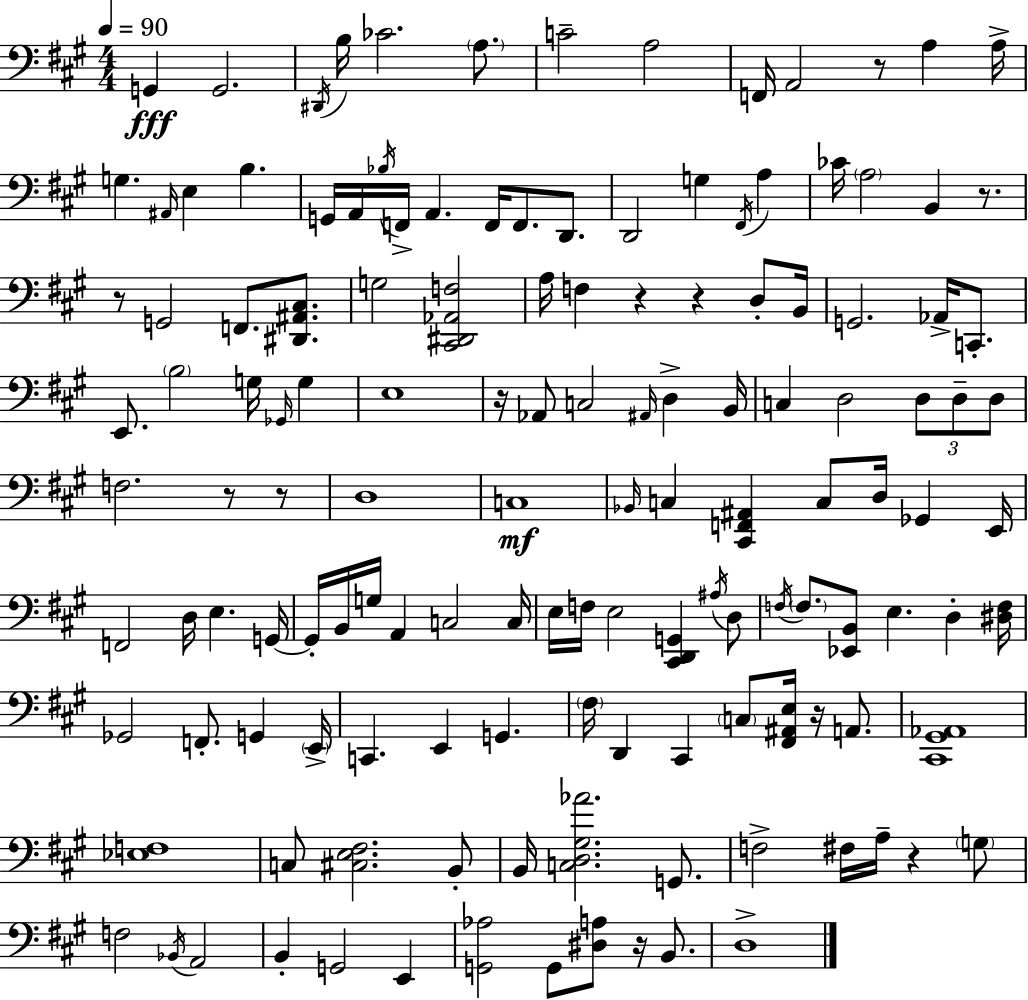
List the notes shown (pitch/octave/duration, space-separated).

G2/q G2/h. {D#2/s} B3/s Cb4/h. A3/e. C4/h A3/h F2/s A2/h R/e A3/q A3/s G3/q. {A#2/s} E3/q B3/q. G2/s A2/s {Bb3/s} F2/s A2/q. F2/s F2/e. D2/e. D2/h G3/q {F#2/s} A3/q Cb4/s A3/h B2/q R/e. R/e G2/h F2/e. [D#2,A#2,C#3]/e. G3/h [C#2,D#2,Ab2,F3]/h A3/s F3/q R/q R/q D3/e B2/s G2/h. Ab2/s C2/e. E2/e. B3/h G3/s {Gb2/s} G3/q E3/w R/s Ab2/e C3/h {A#2/s} D3/q B2/s C3/q D3/h 3(D3/e D3/e D3/e) F3/h. R/e R/e D3/w C3/w {Bb2/s} C3/q [C#2,F2,A#2]/q C3/e D3/s Gb2/q E2/s F2/h D3/s E3/q. G2/s G2/s B2/s G3/s A2/q C3/h C3/s E3/s F3/s E3/h [C#2,D2,G2]/q {A#3/s} D3/e {F3/s} F3/e. [Eb2,B2]/e E3/q. D3/q [D#3,F3]/s Gb2/h F2/e. G2/q E2/s C2/q. E2/q G2/q. F#3/s D2/q C#2/q C3/e [F#2,A#2,E3]/s R/s A2/e. [C#2,G#2,Ab2]/w [Eb3,F3]/w C3/e [C#3,E3,F#3]/h. B2/e B2/s [C3,D3,G#3,Ab4]/h. G2/e. F3/h F#3/s A3/s R/q G3/e F3/h {Bb2/s} A2/h B2/q G2/h E2/q [G2,Ab3]/h G2/e [D#3,A3]/e R/s B2/e. D3/w